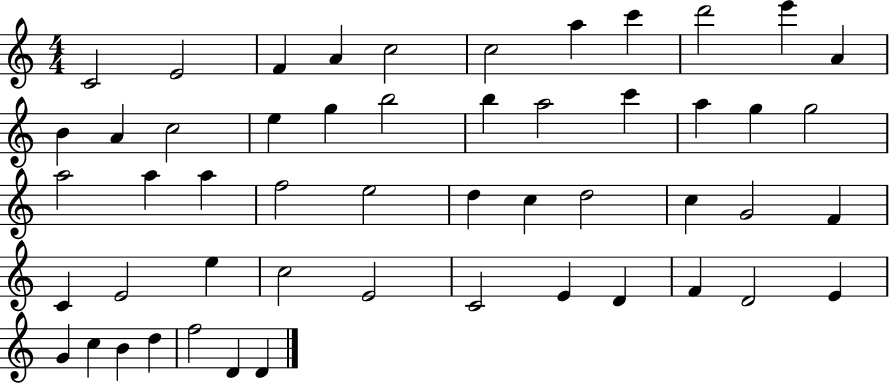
C4/h E4/h F4/q A4/q C5/h C5/h A5/q C6/q D6/h E6/q A4/q B4/q A4/q C5/h E5/q G5/q B5/h B5/q A5/h C6/q A5/q G5/q G5/h A5/h A5/q A5/q F5/h E5/h D5/q C5/q D5/h C5/q G4/h F4/q C4/q E4/h E5/q C5/h E4/h C4/h E4/q D4/q F4/q D4/h E4/q G4/q C5/q B4/q D5/q F5/h D4/q D4/q